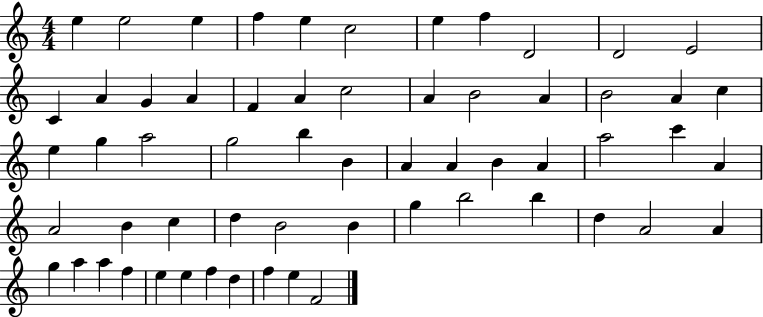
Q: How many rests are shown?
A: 0